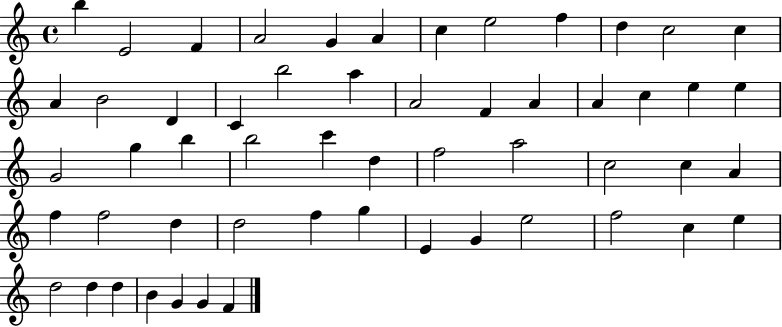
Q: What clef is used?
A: treble